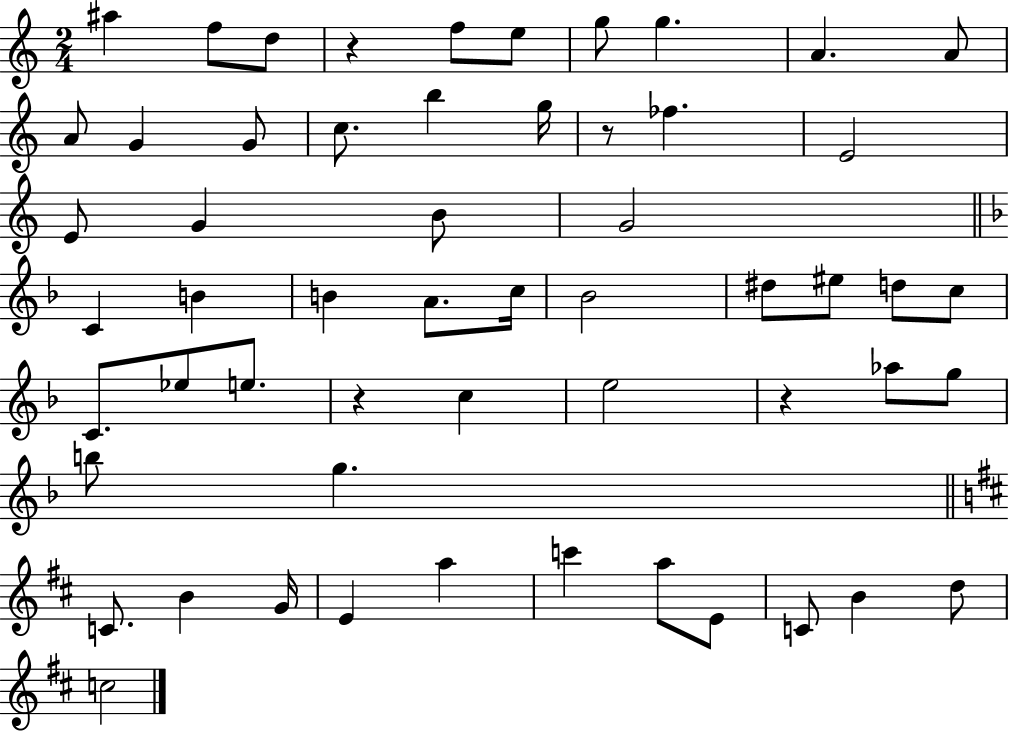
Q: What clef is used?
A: treble